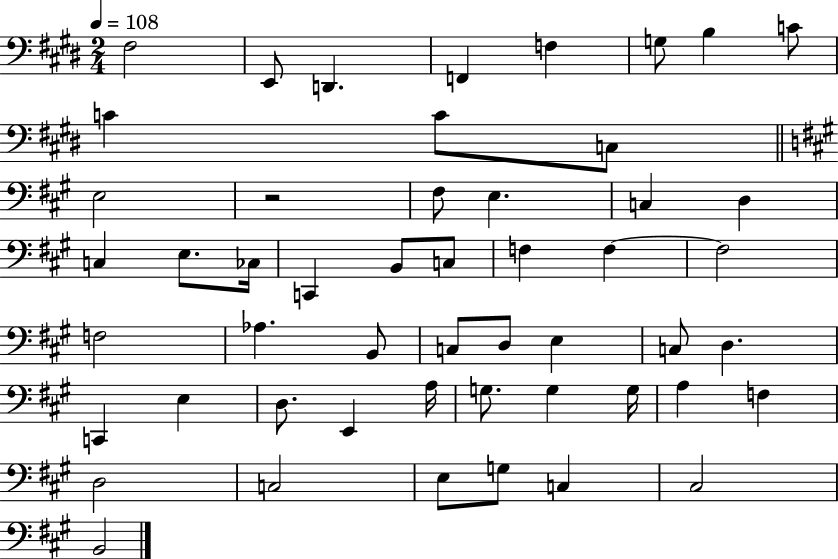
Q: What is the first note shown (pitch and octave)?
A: F#3